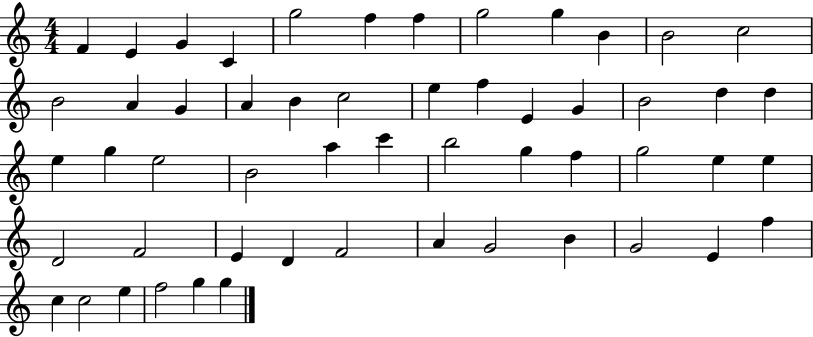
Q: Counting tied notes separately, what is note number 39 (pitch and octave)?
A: F4